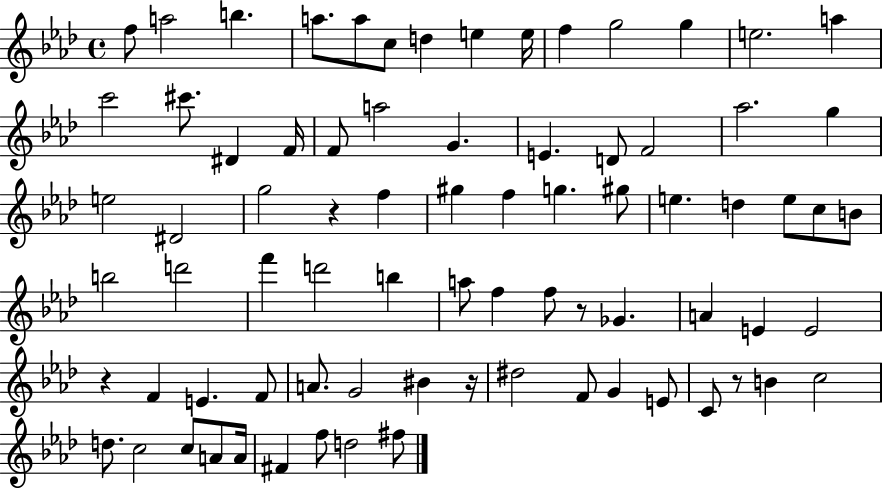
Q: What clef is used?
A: treble